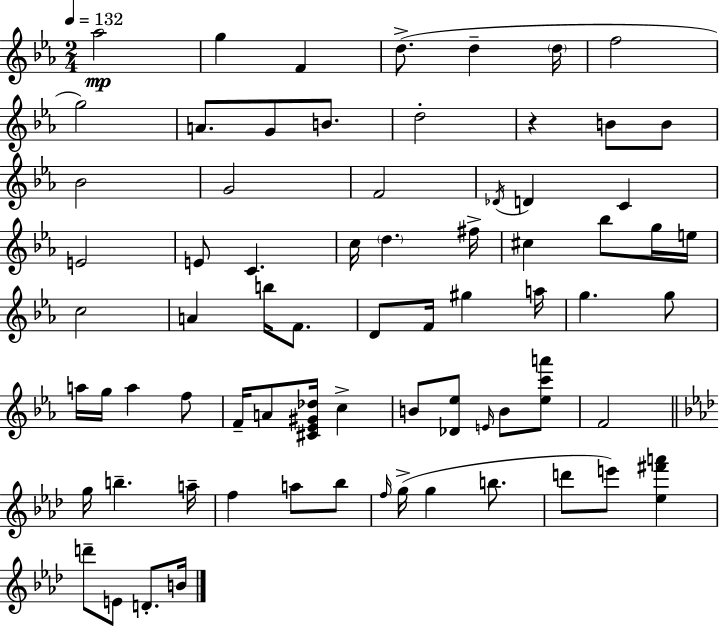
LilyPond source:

{
  \clef treble
  \numericTimeSignature
  \time 2/4
  \key c \minor
  \tempo 4 = 132
  aes''2\mp | g''4 f'4 | d''8.->( d''4-- \parenthesize d''16 | f''2 | \break g''2) | a'8. g'8 b'8. | d''2-. | r4 b'8 b'8 | \break bes'2 | g'2 | f'2 | \acciaccatura { des'16 } d'4 c'4 | \break e'2 | e'8 c'4. | c''16 \parenthesize d''4. fis''16-> | cis''4 bes''8 g''16 e''16 | \break c''2 | a'4 b''16 f'8. | d'8 f'16 gis''4 a''16 | g''4. g''8 | \break a''16 g''16 a''4 f''8 | f'16-- a'8 <cis' ees' gis' des''>16 c''4-> | b'8 <des' ees''>8 \grace { e'16 } b'8 <ees'' c''' a'''>8 | f'2 | \break \bar "||" \break \key aes \major g''16 b''4.-- a''16-- | f''4 a''8 bes''8 | \grace { f''16 }( g''16-> g''4 b''8. | d'''8 e'''8) <ees'' fis''' a'''>4 | \break d'''8-- e'8 d'8.-. b'16 | \bar "|."
}